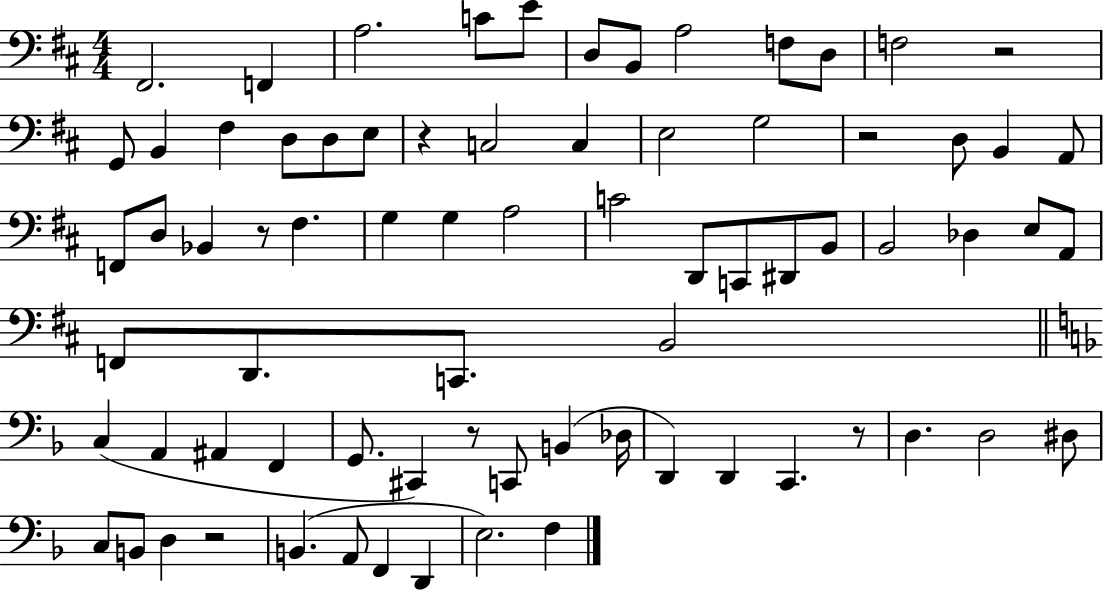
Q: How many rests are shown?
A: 7